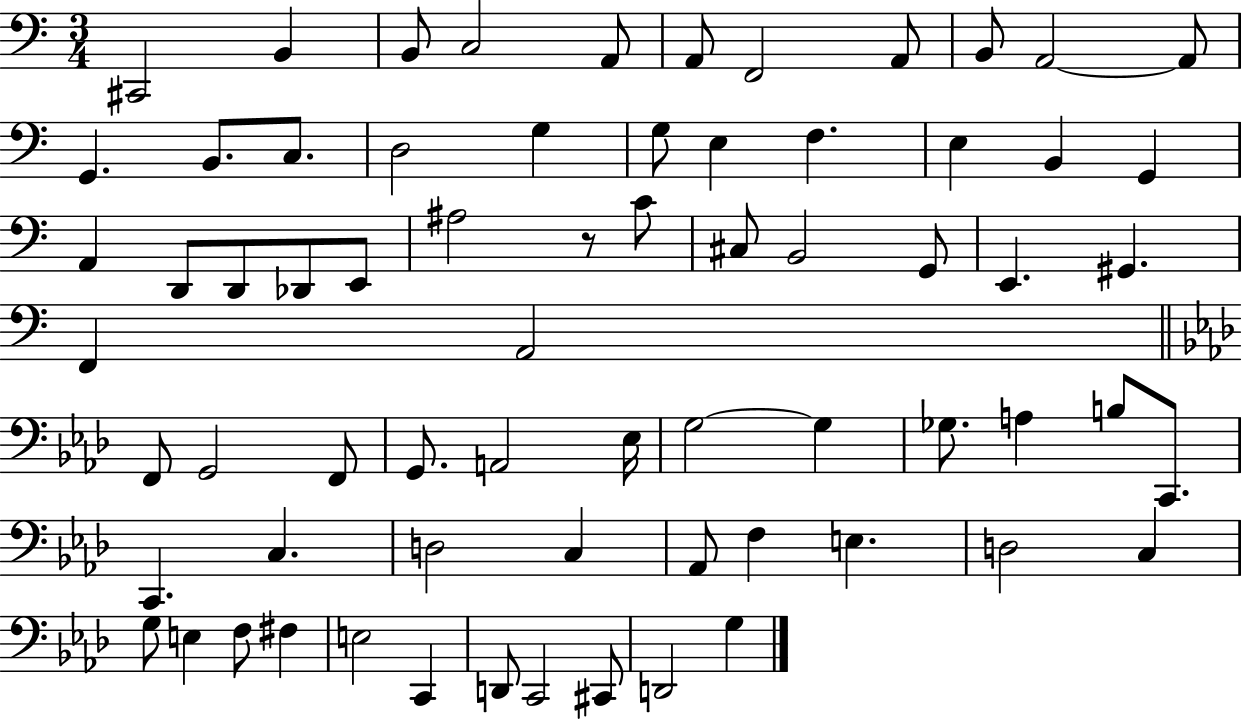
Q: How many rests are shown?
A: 1